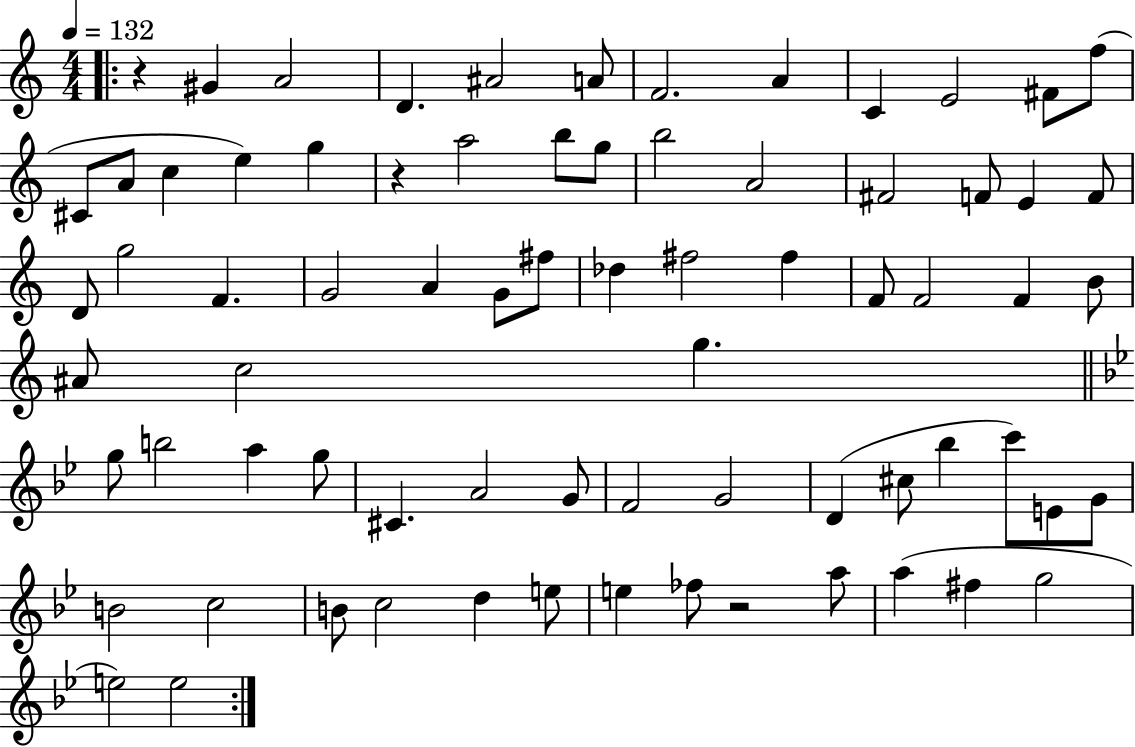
X:1
T:
M:4/4
L:1/8
Q:1/4=132
K:C
|: z2 ^G2 A4 | D3 ^A4 =A | F6 A2 | C2 E4 ^F (=f |
^C A =c2 e2) g2 | z2 a4 b g | b4 A4 | ^F4 =F E2 =F |
D g4 F3 | G4 A2 G ^f | _d2 ^f4 ^f2 | F F4 F2 B |
^A c4 g3 ||
K:Bb
g =b4 a2 g | ^C3 A4 G | F4 G4 | (D2 ^c b2 =c') =E G |
=B4 c4 | =B c4 d2 =e | =e2 _f z4 a | (a2 ^f2 g4 |
=e4) =e4 :|